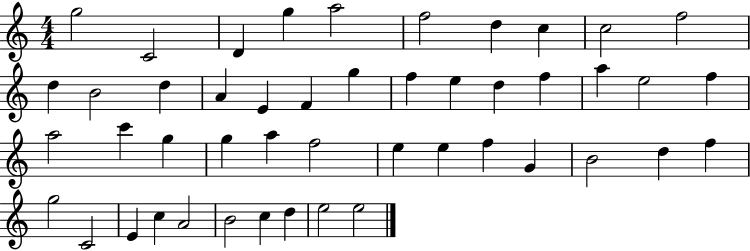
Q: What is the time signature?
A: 4/4